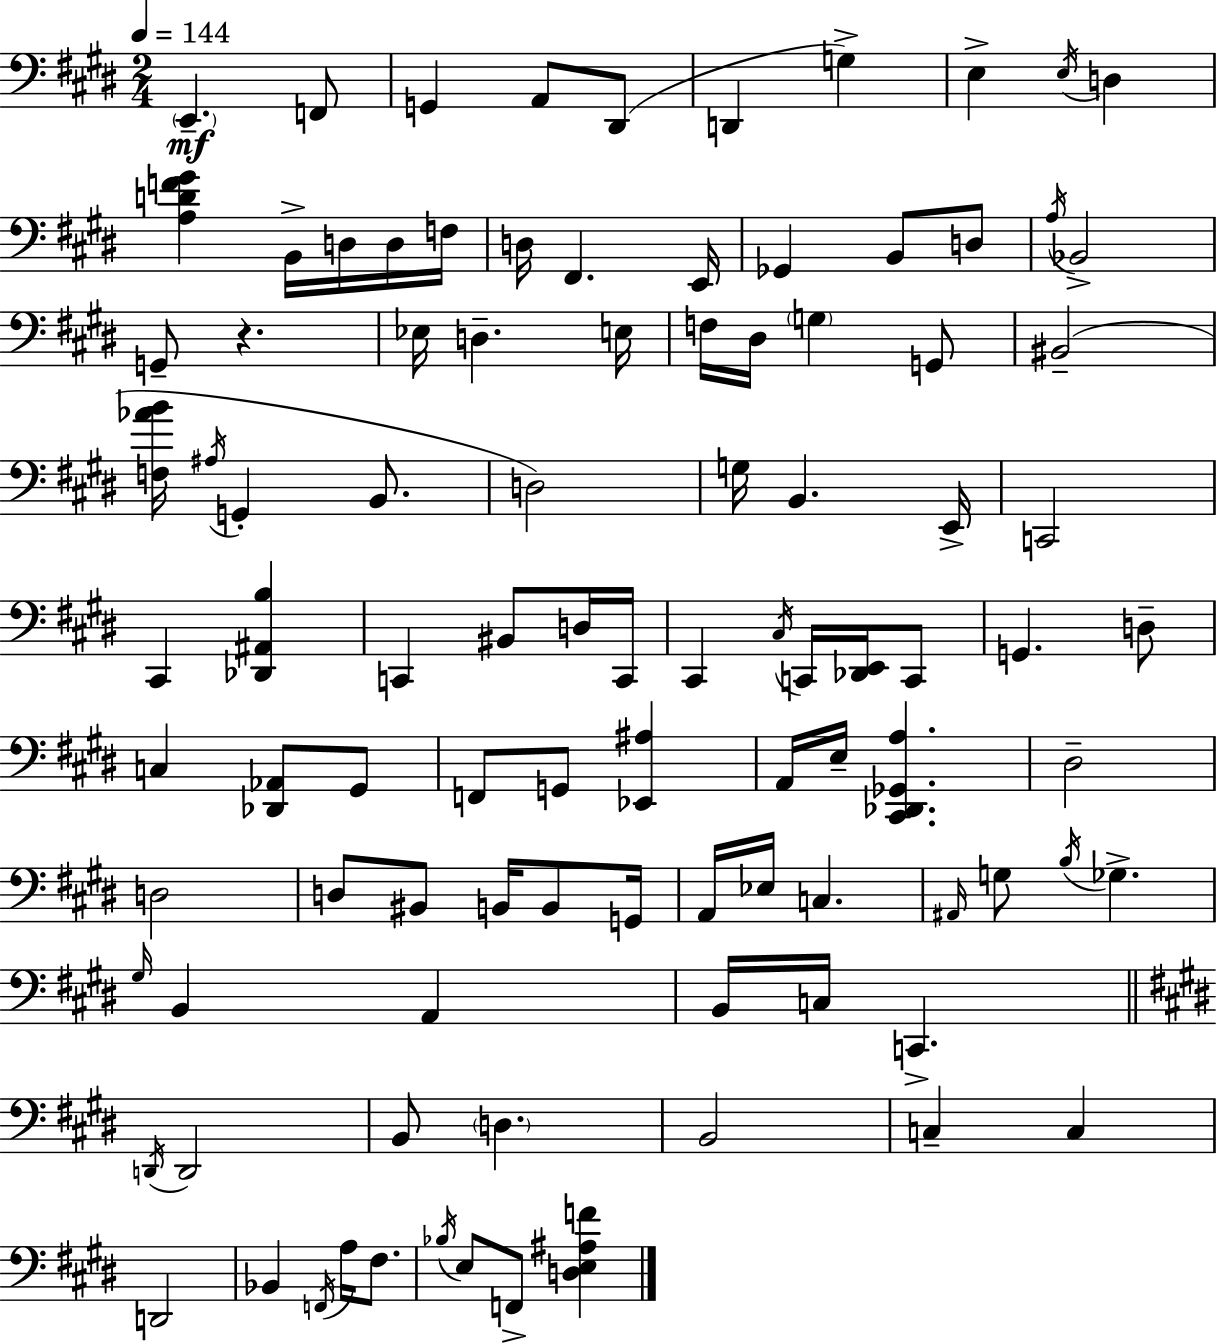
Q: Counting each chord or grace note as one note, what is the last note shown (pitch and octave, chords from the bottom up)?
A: [D3,E3,A#3,F4]